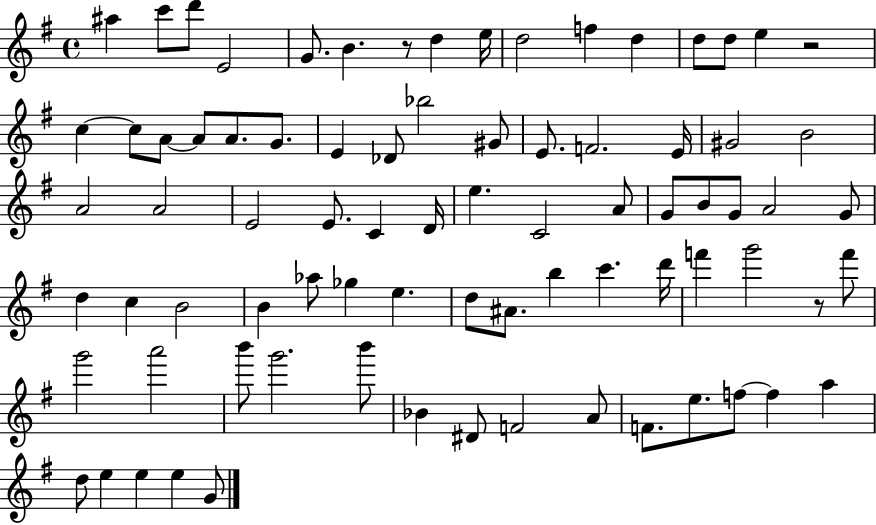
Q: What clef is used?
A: treble